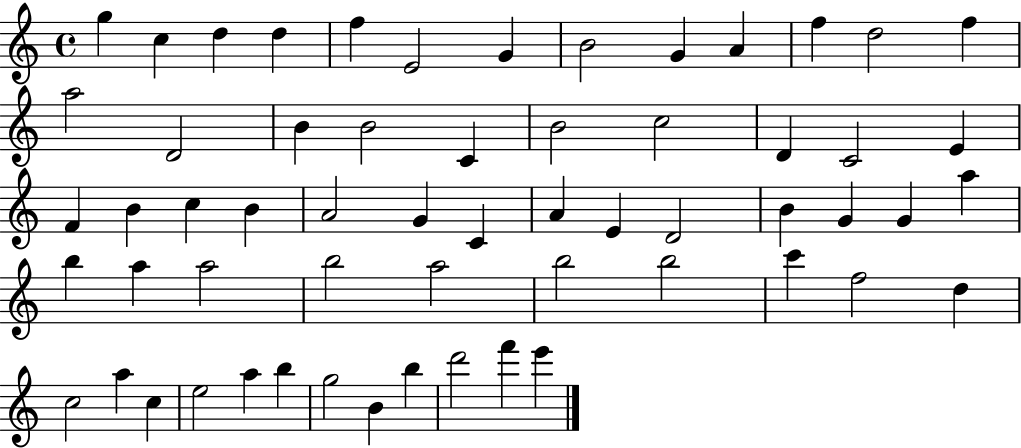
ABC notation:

X:1
T:
M:C
L:1/8
K:C
g2 c2 d2 d2 | f2 E4 G2 | B4 G2 A2 | f2 d4 f2 |
a4 D4 | B2 B4 C2 | B4 c4 | D2 C4 E2 |
F2 B2 c2 B2 | A4 G2 C2 | A2 E2 D4 | B2 G2 G2 a2 |
b2 a2 a4 | b4 a4 | b4 b4 | c'2 f4 d2 |
c4 a2 c2 | e4 a2 b2 | g4 B2 b2 | d'4 f'2 e'2 |]